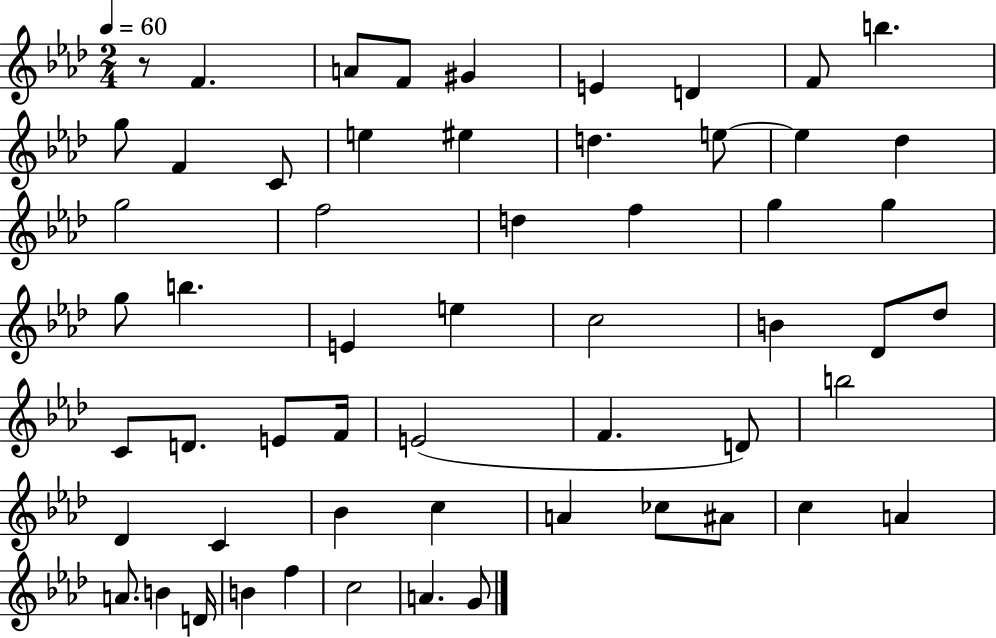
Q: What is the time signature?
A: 2/4